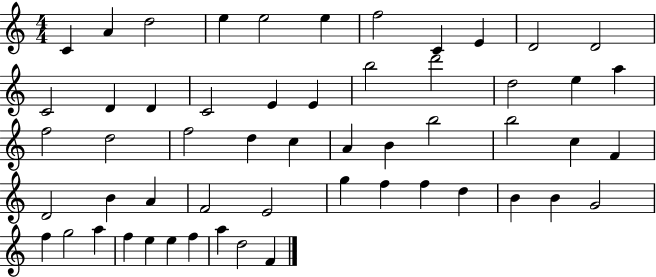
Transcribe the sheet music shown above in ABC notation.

X:1
T:
M:4/4
L:1/8
K:C
C2 A2 d4 | e2 e4 e2 | f4 C2 E2 | D4 D4 |
C4 D2 D2 | C4 E2 E2 | b4 d'4 | d4 e2 a2 |
f4 d4 | f4 d2 c2 | A2 B2 b4 | b4 c2 F2 |
D4 B2 A2 | F4 E4 | g2 f2 f2 d2 | B2 B2 G4 |
f2 g4 a2 | f2 e2 e2 f2 | a2 d4 F2 |]